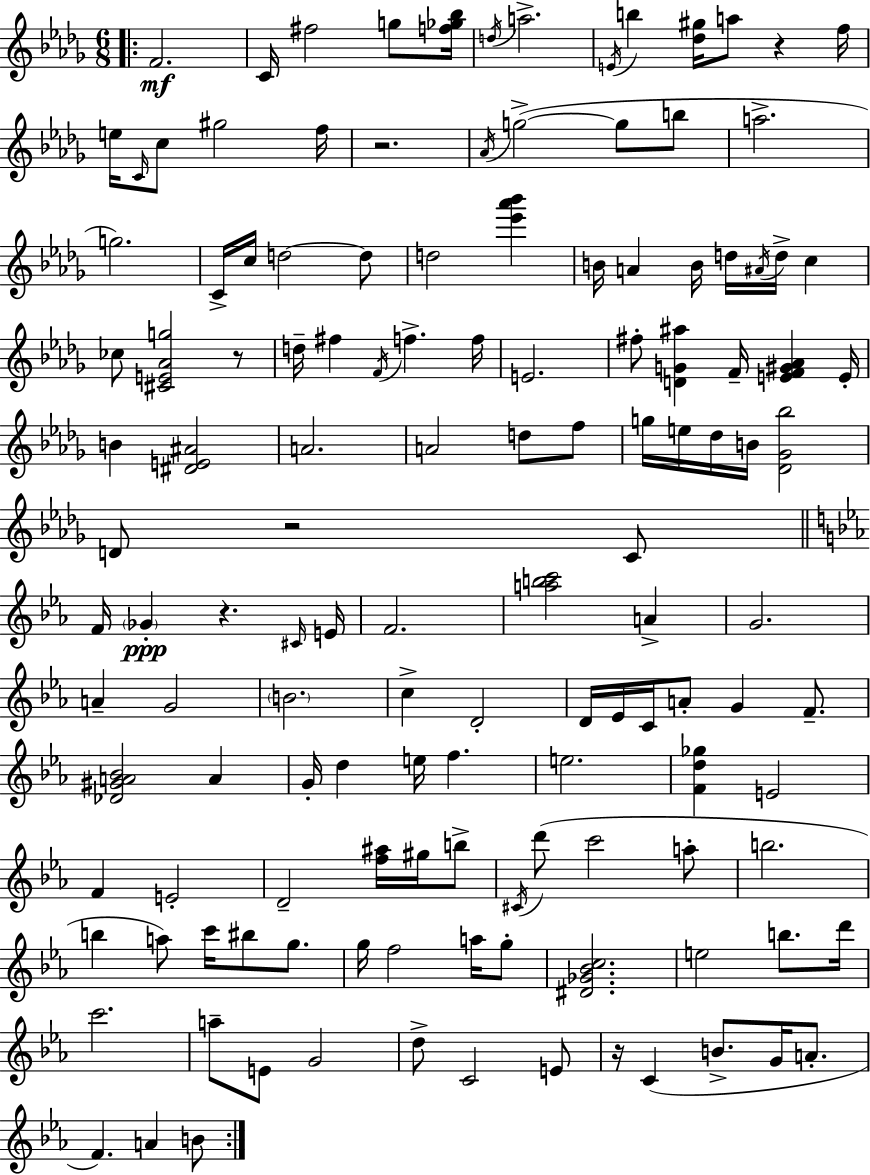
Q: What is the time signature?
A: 6/8